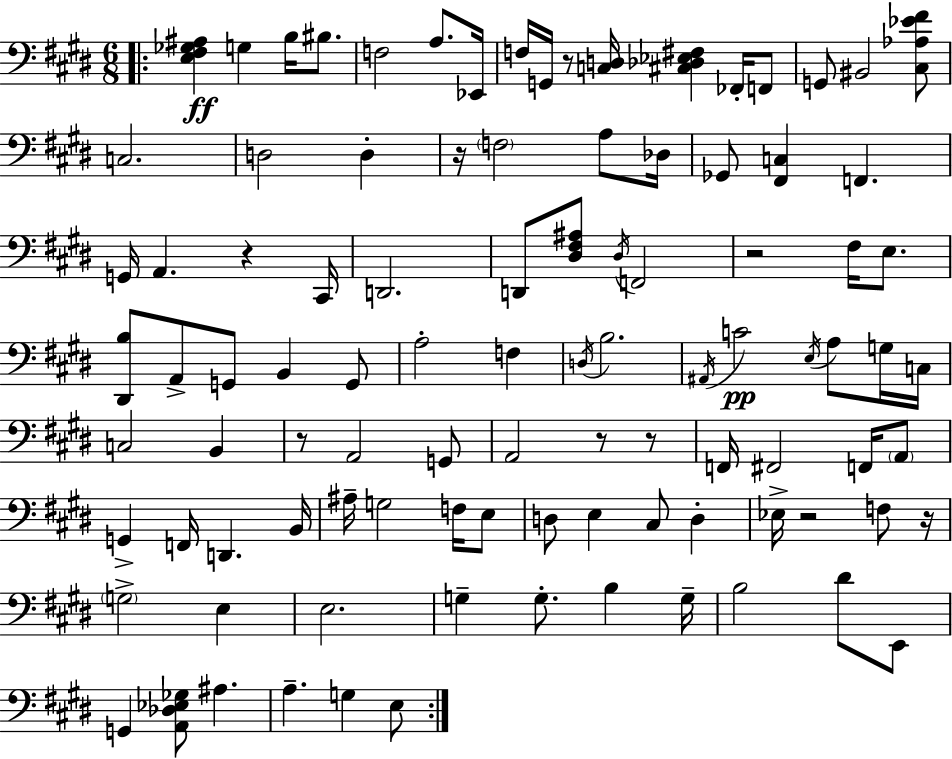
X:1
T:
M:6/8
L:1/8
K:E clef=bass
|: !ff![E,F,_G,^A,]2 =G,2 B,/2 ^B,3/2 | =F,4 A,3/2 _E,,/2 | =F,/2 =G,,/2 z [=C,=D,]/2 [^C,_D,_E,^F,]2 ._F,,/2 =F,, | =G,, ^B,,4 [C,_A,_EF] |
=C,6 | =D,4 .=D,2 | z/2 =F,4 A, _D,/2 | _G,, [F,,=C,]2 =F,,3 |
=G,,/2 A,,3 z2 C,,/2 | =D,,6 | =D,, [^D,F,^A,] {/^D,/2} =F,,4 | z4 F,/2 E,3/2 |
[D,,B,] !accent!A,, =G,, B,,2 =G,, | .A,4 =F,2 | {/=D,/2} B,6 | {/^A,,/2} !pp!=C4 {/E,/2} =A, =G,/2 =C,/2 |
=C,4 B,,2 | z A,,4 =G,, | A,,4 z z | =F,,/2 ^F,,4 =F,,/2 A,, |
!accent!=G,,2 =F,,/2 =D,,3 B,,/2 | !tenuto!^A,/2 =G,4 =F,/2 E, | =D, E,2 C, .=D,2 | !accent!_E,/2 z4 =F, z/2 |
!accent!=G,4 E,2 | E,6 | !tenuto!=G,2 .=G,3/2 B,2 !tenuto!=G,/2 | B,4 D E,, |
=G,,2 [A,,_D,_E,_G,] ^A,3 | !tenuto!A,3 =G,2 E, :|